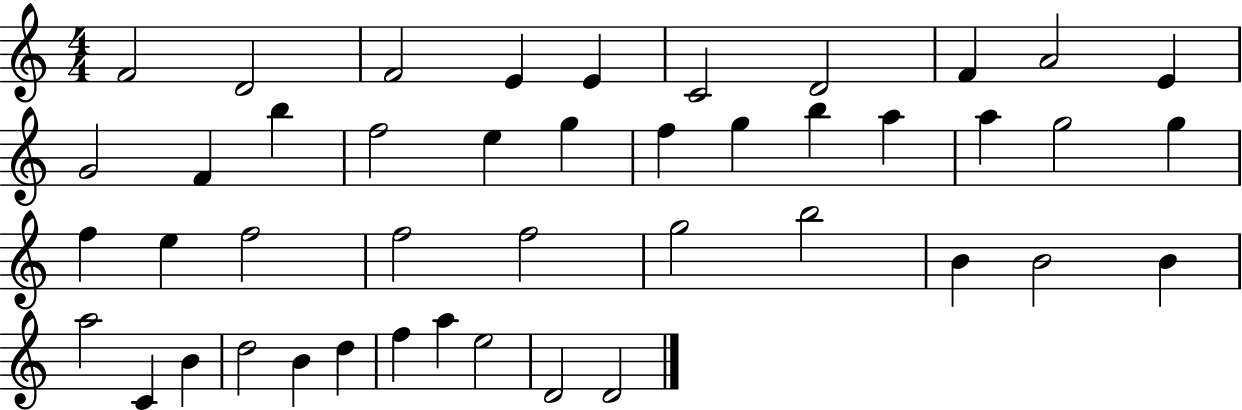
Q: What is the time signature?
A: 4/4